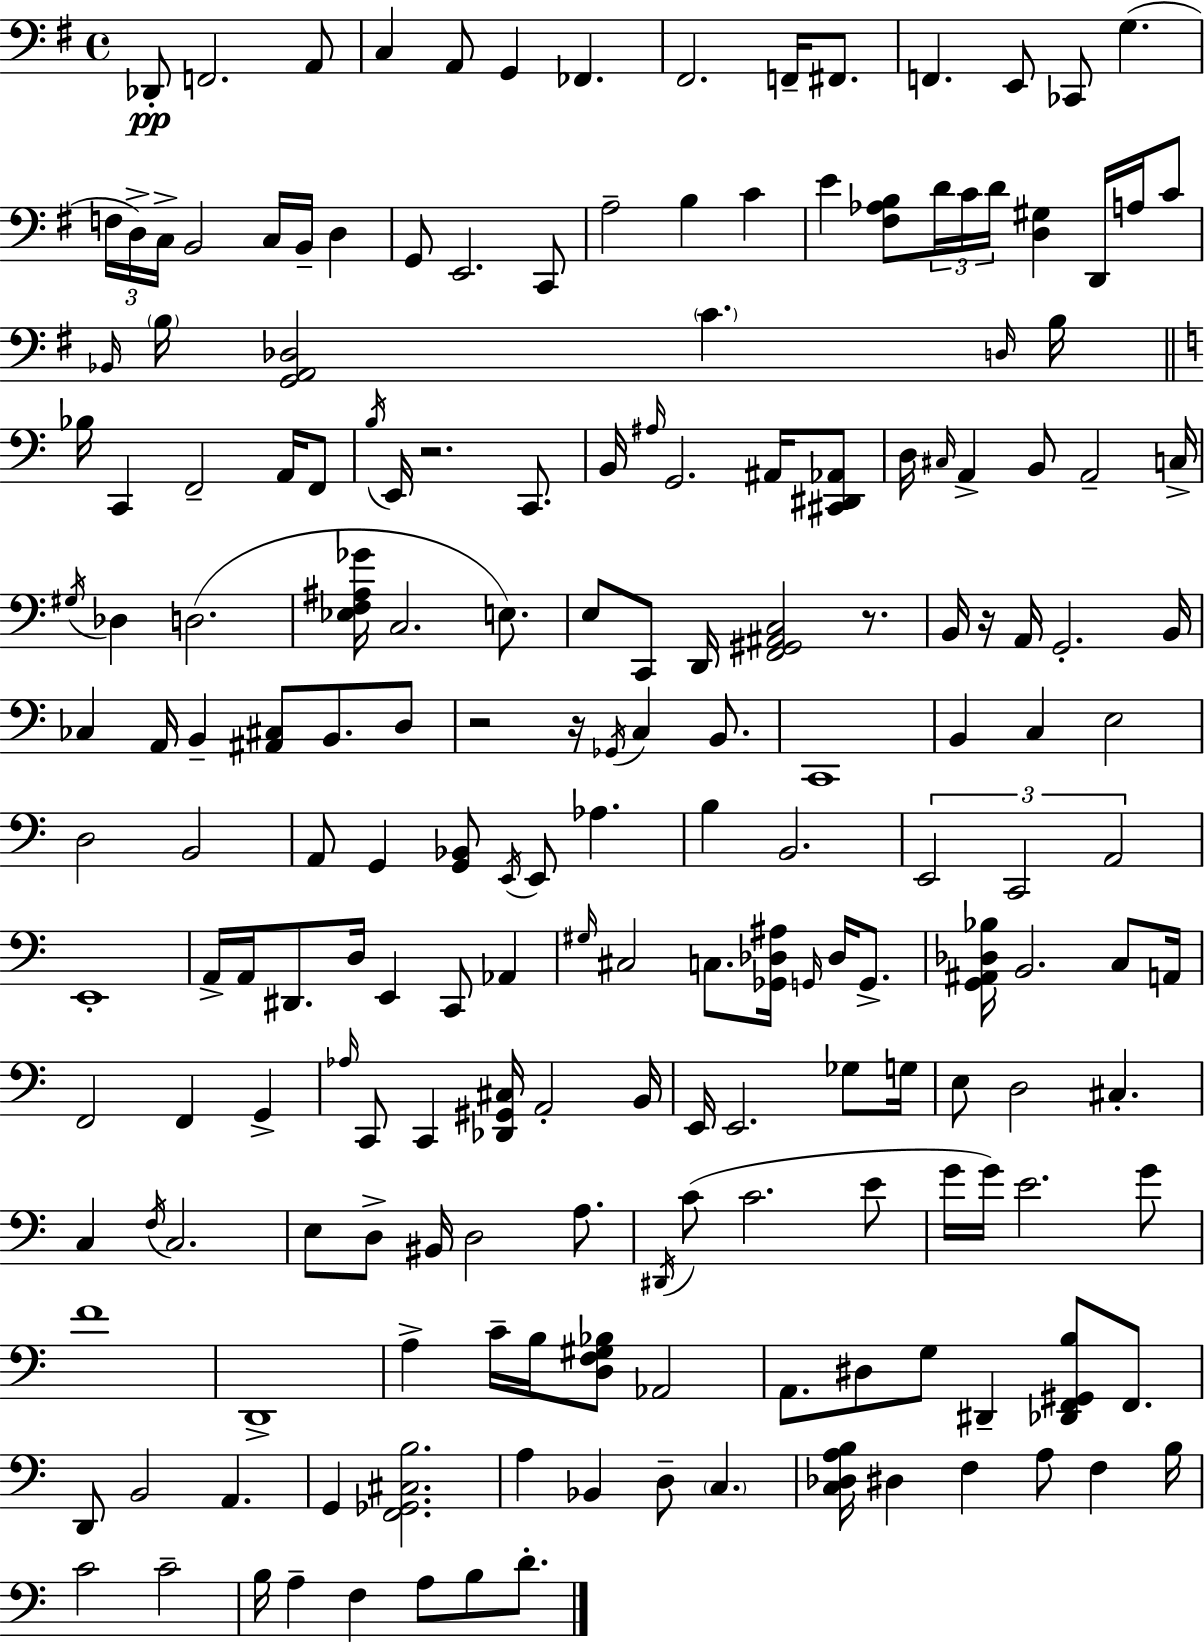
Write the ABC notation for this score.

X:1
T:
M:C
L:1/8
K:Em clef=bass
!pp!._D,, =F,,6 A,, | C,2 A,, G,,2 _F,,3 | F,,6 !tenuto!=F,,/2 ^F,,3/2 | =F,,3 E,, _C,, (G,3 |
(3=F,/2 !accent!D,/2) !accent!C,/2 B,,4 C,/2 !tenuto!B,,/2 D,2 | G,, E,,6 C,, | !tenuto!A,4 B,2 C2 | E2 [F,_A,B,] (3D/2 C/2 D/2 [D,^G,]2 D,,/2 =A,/2 C |
{_B,,/2} =B,/2 [G,,A,,_D,]4 C3 {=D,/2} =B,/2 ||
K:C clef=bass
_B,/2 C,,2 !tenuto!F,,4 A,,/2 F,, | {/B,/2} E,,/2 z6 C,,3/2 | B,,/2 {^A,/2} G,,6 ^A,,/2 [^C,,^D,,_A,,] | D,/2 {^C,/2} !accent!A,,2 B,, !tenuto!A,,4 !accent!=C,/2 |
{/^G,/2} _D,2 (=D,6 | [_E,F,^A,_G]/2 C,6 =E,3/2) | E, C,, D,,/2 [F,,^G,,^A,,C,]4 z3/2 | B,,/2 z/2 A,,/2 .G,,6 B,,/2 |
_C,2 A,,/2 !tenuto!B,,2 [^A,,^C,] B,,3/2 D, | z4 z/2 {/_G,,/2} C,2 B,,3/2 | C,,8 | B,,2 C,2 E,4 |
D,4 B,,4 | A,, G,,2 [G,,_B,,] {/E,,/2} E,, _A,3 | B,2 B,,6 | (3E,,4 C,,4 A,,4 |
.E,,8 | !accent!A,,/2 A,,/2 ^D,,3/2 =D,/2 E,,2 C,, _A,,2 | {^G,/2} ^C,4 =C,3/2 [_G,,_D,^A,]/2 {=G,,/2} _D,/2 !accent!=G,,3/2 | [G,,^A,,_D,_B,]/2 =B,,6 C, =A,,/2 |
F,,4 F,,2 !accent!G,,2 | {_A,/2} C,, C,,2 [_D,,^G,,^C,]/2 .=A,,4 B,,/2 | E,,/2 E,,6 _G, =G,/2 | E, D,4 .^C,3 |
C,2 {/F,/2} C,6 | E, !accent!D, ^B,,/2 D,4 A,3/2 | {/^D,,/2} (C C6 E | G/2 G/2) E6 G |
F8 | !accent!D,,8 | !accent!A,2 !tenuto!C/2 B,/2 [D,F,^G,_B,] _A,,4 | A,,3/2 ^D, G, !tenuto!^D,,2 [_D,,F,,^G,,B,] F,,3/2 |
D,, B,,4 A,,3 | G,,2 [F,,_G,,^C,B,]6 | A,2 _B,,2 !tenuto!D, C,3 | [C,_D,A,B,]/2 ^D,2 F,2 A, F,2 B,/2 |
C4 !tenuto!C4 | B,/2 !tenuto!A,2 F,2 A, B, .D3/2 |]